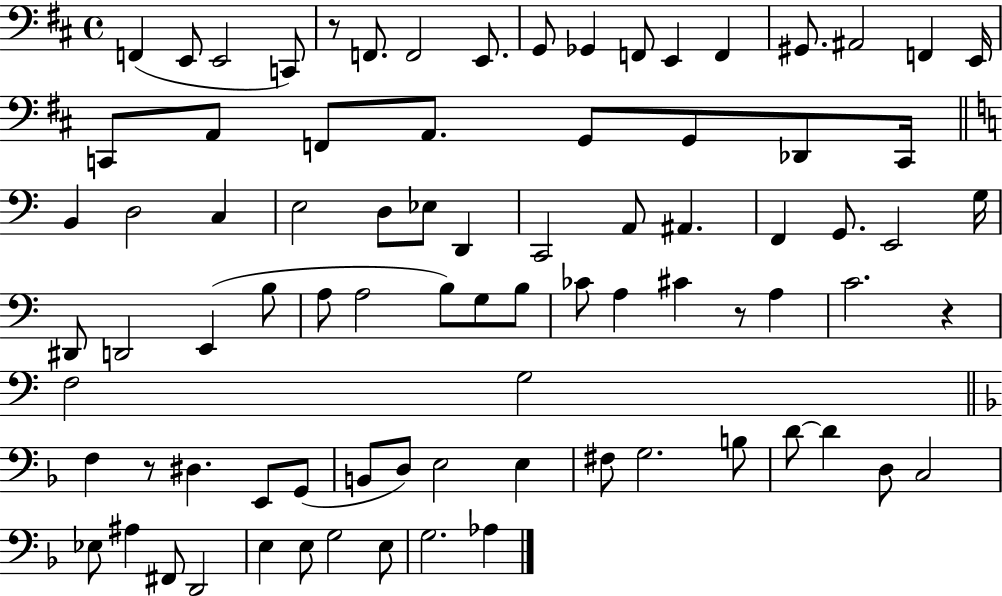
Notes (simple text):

F2/q E2/e E2/h C2/e R/e F2/e. F2/h E2/e. G2/e Gb2/q F2/e E2/q F2/q G#2/e. A#2/h F2/q E2/s C2/e A2/e F2/e A2/e. G2/e G2/e Db2/e C2/s B2/q D3/h C3/q E3/h D3/e Eb3/e D2/q C2/h A2/e A#2/q. F2/q G2/e. E2/h G3/s D#2/e D2/h E2/q B3/e A3/e A3/h B3/e G3/e B3/e Cb4/e A3/q C#4/q R/e A3/q C4/h. R/q F3/h G3/h F3/q R/e D#3/q. E2/e G2/e B2/e D3/e E3/h E3/q F#3/e G3/h. B3/e D4/e D4/q D3/e C3/h Eb3/e A#3/q F#2/e D2/h E3/q E3/e G3/h E3/e G3/h. Ab3/q